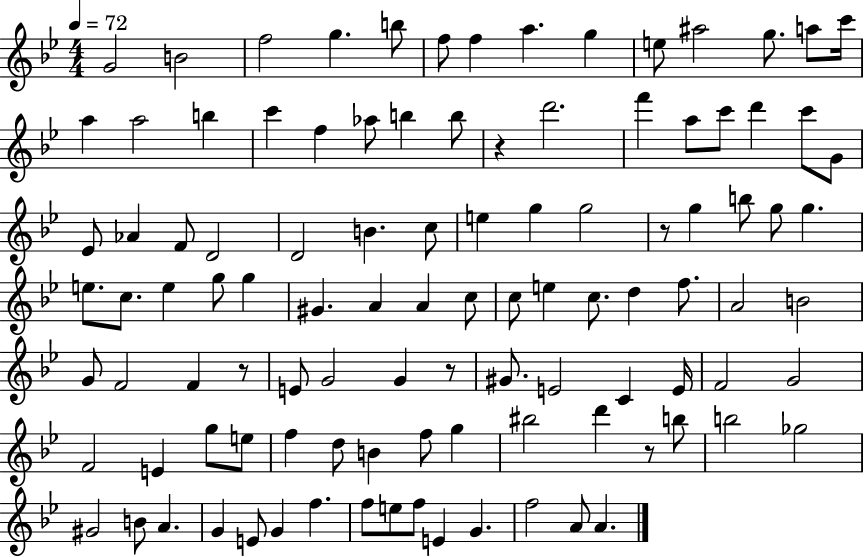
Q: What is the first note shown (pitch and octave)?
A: G4